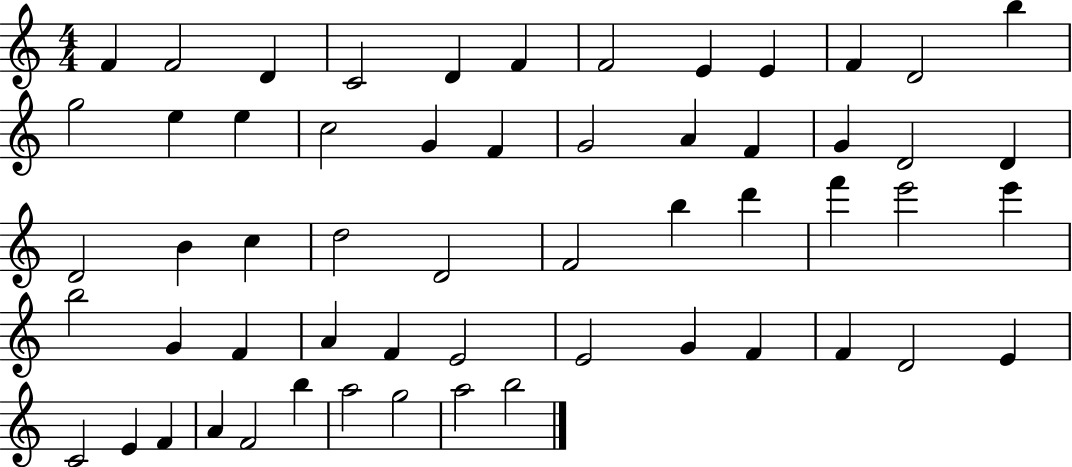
X:1
T:
M:4/4
L:1/8
K:C
F2 F4 D2 | C4 D2 F2 | F4 E2 E2 | F2 D4 b2 |
g4 e2 e2 | c4 G2 F2 | G4 A2 F2 | G2 D4 D2 |
D4 B2 c2 | d4 D4 | F4 b2 d'2 | f'2 e'4 e'2 |
b4 G2 F2 | A2 F2 E4 | E4 G2 F2 | F2 D4 E2 |
C4 E2 F2 | A2 F4 b2 | a4 g4 | a4 b4 |]